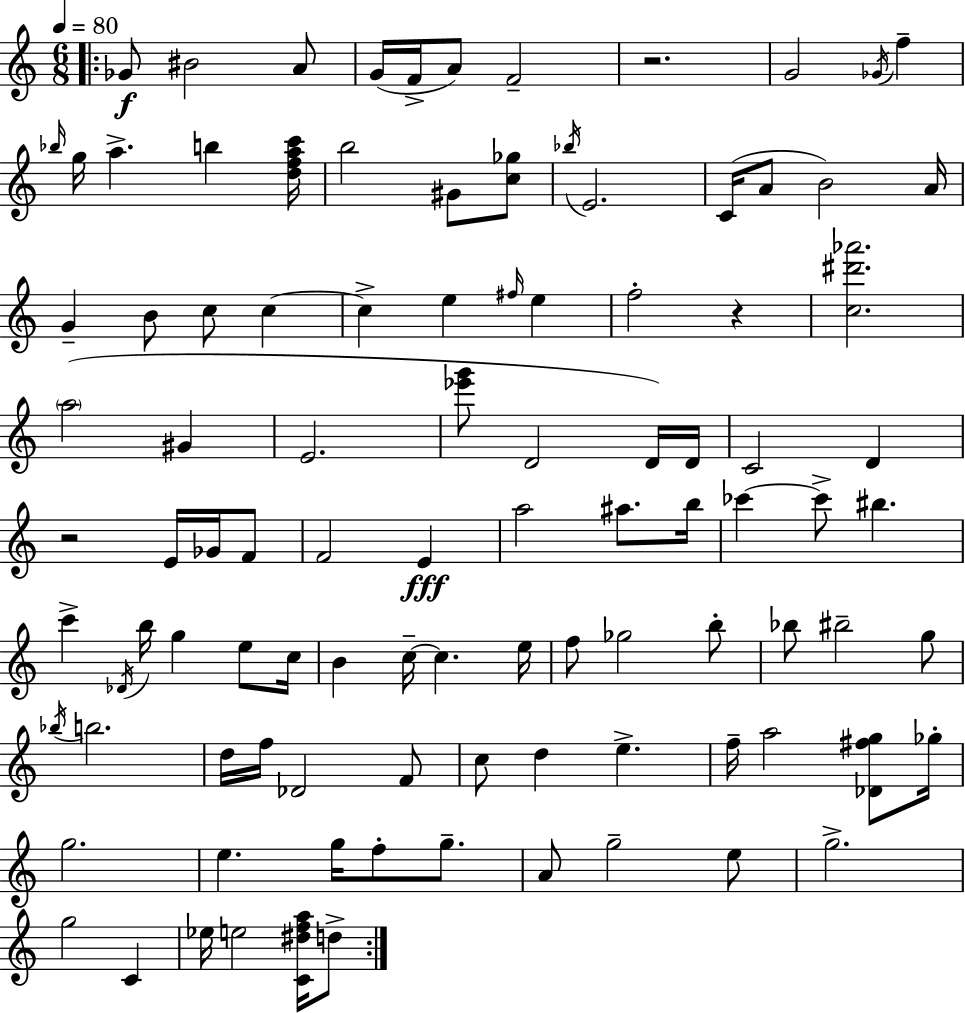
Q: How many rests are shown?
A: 3